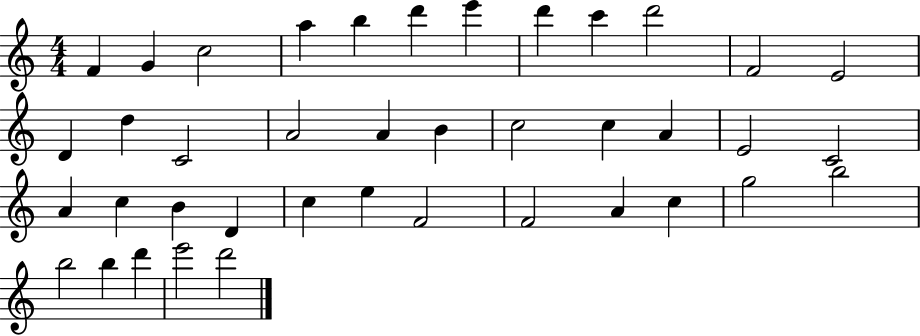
F4/q G4/q C5/h A5/q B5/q D6/q E6/q D6/q C6/q D6/h F4/h E4/h D4/q D5/q C4/h A4/h A4/q B4/q C5/h C5/q A4/q E4/h C4/h A4/q C5/q B4/q D4/q C5/q E5/q F4/h F4/h A4/q C5/q G5/h B5/h B5/h B5/q D6/q E6/h D6/h